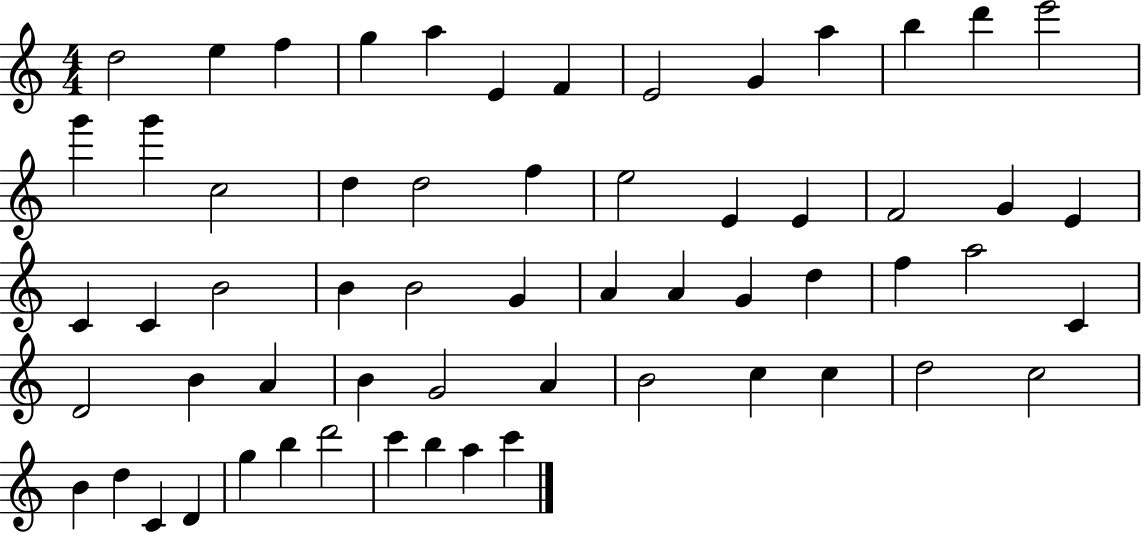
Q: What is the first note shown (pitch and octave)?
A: D5